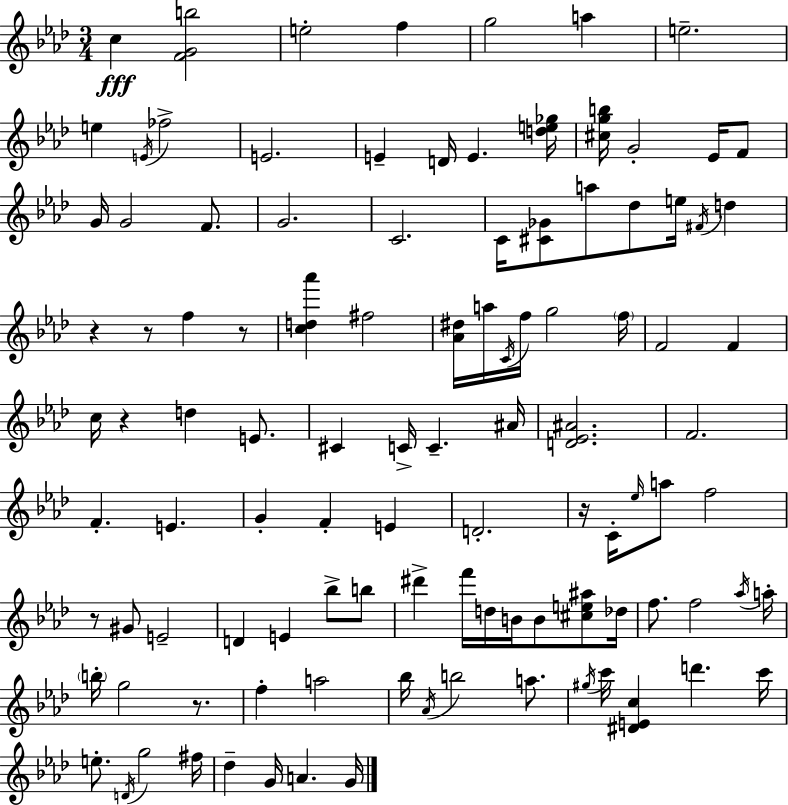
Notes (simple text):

C5/q [F4,G4,B5]/h E5/h F5/q G5/h A5/q E5/h. E5/q {E4/s} Fb5/h E4/h. E4/q D4/s E4/q. [D5,E5,Gb5]/s [C#5,G5,B5]/s G4/h Eb4/s F4/e G4/s G4/h F4/e. G4/h. C4/h. C4/s [C#4,Gb4]/e A5/e Db5/e E5/s {F#4/s} D5/q R/q R/e F5/q R/e [C5,D5,Ab6]/q F#5/h [Ab4,D#5]/s A5/s {C4/s} F5/s G5/h F5/s F4/h F4/q C5/s R/q D5/q E4/e. C#4/q C4/s C4/q. A#4/s [D4,Eb4,A#4]/h. F4/h. F4/q. E4/q. G4/q F4/q E4/q D4/h. R/s C4/s {Eb5/s} A5/e F5/h R/e G#4/e E4/h D4/q E4/q Bb5/e B5/e D#6/q F6/s D5/s B4/s B4/e [C#5,E5,A#5]/e Db5/s F5/e. F5/h {Ab5/s} A5/s B5/s G5/h R/e. F5/q A5/h Bb5/s {Ab4/s} B5/h A5/e. {G#5/s} C6/s [D#4,E4,C5]/q D6/q. C6/s E5/e. {D4/s} G5/h F#5/s Db5/q G4/s A4/q. G4/s